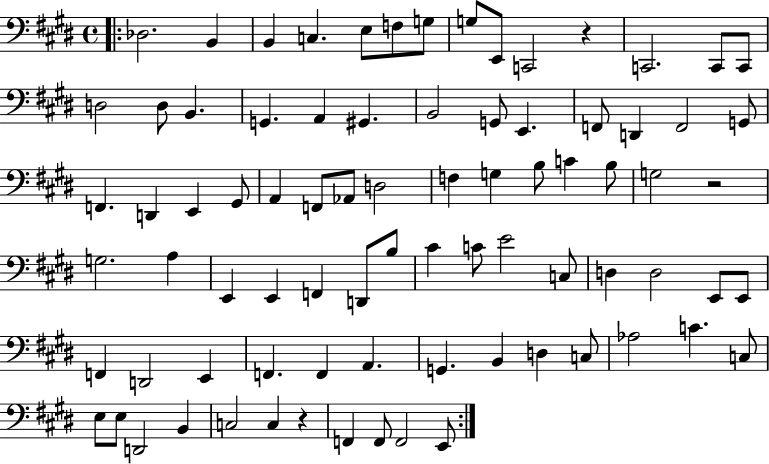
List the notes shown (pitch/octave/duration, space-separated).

Db3/h. B2/q B2/q C3/q. E3/e F3/e G3/e G3/e E2/e C2/h R/q C2/h. C2/e C2/e D3/h D3/e B2/q. G2/q. A2/q G#2/q. B2/h G2/e E2/q. F2/e D2/q F2/h G2/e F2/q. D2/q E2/q G#2/e A2/q F2/e Ab2/e D3/h F3/q G3/q B3/e C4/q B3/e G3/h R/h G3/h. A3/q E2/q E2/q F2/q D2/e B3/e C#4/q C4/e E4/h C3/e D3/q D3/h E2/e E2/e F2/q D2/h E2/q F2/q. F2/q A2/q. G2/q. B2/q D3/q C3/e Ab3/h C4/q. C3/e E3/e E3/e D2/h B2/q C3/h C3/q R/q F2/q F2/e F2/h E2/e